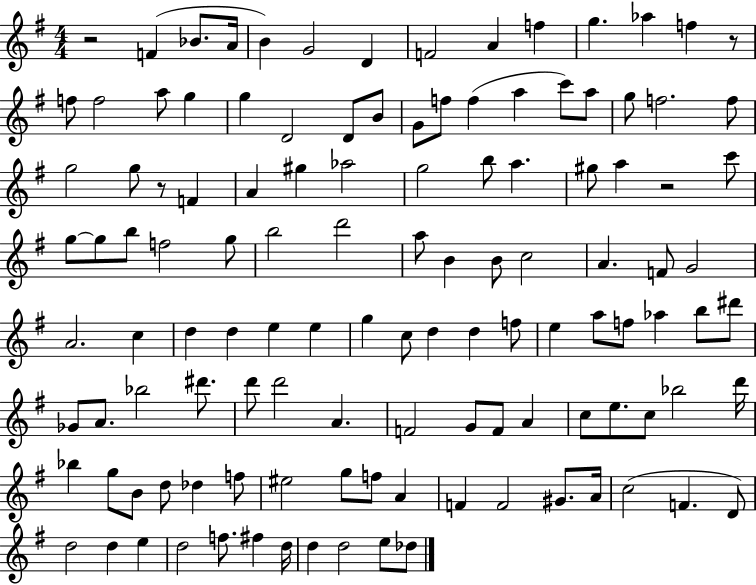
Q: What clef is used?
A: treble